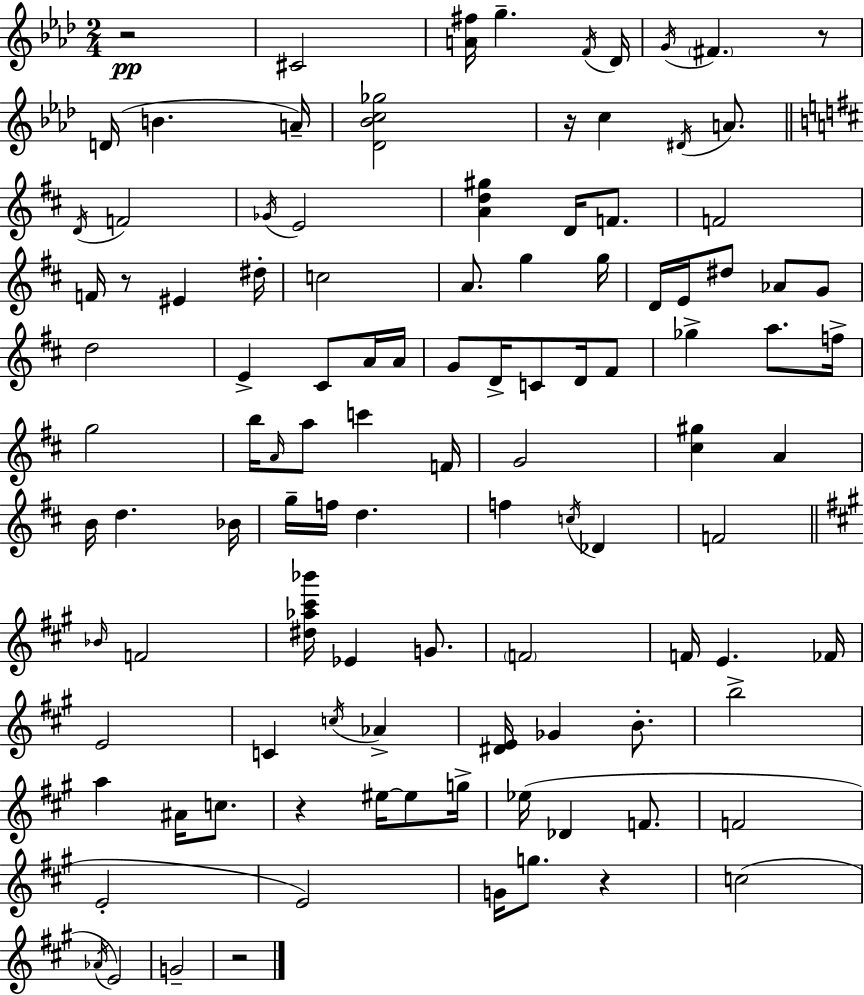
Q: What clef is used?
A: treble